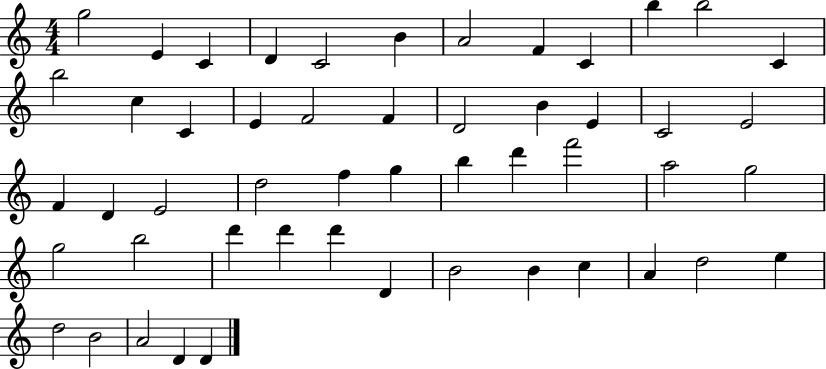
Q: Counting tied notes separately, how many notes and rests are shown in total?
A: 51